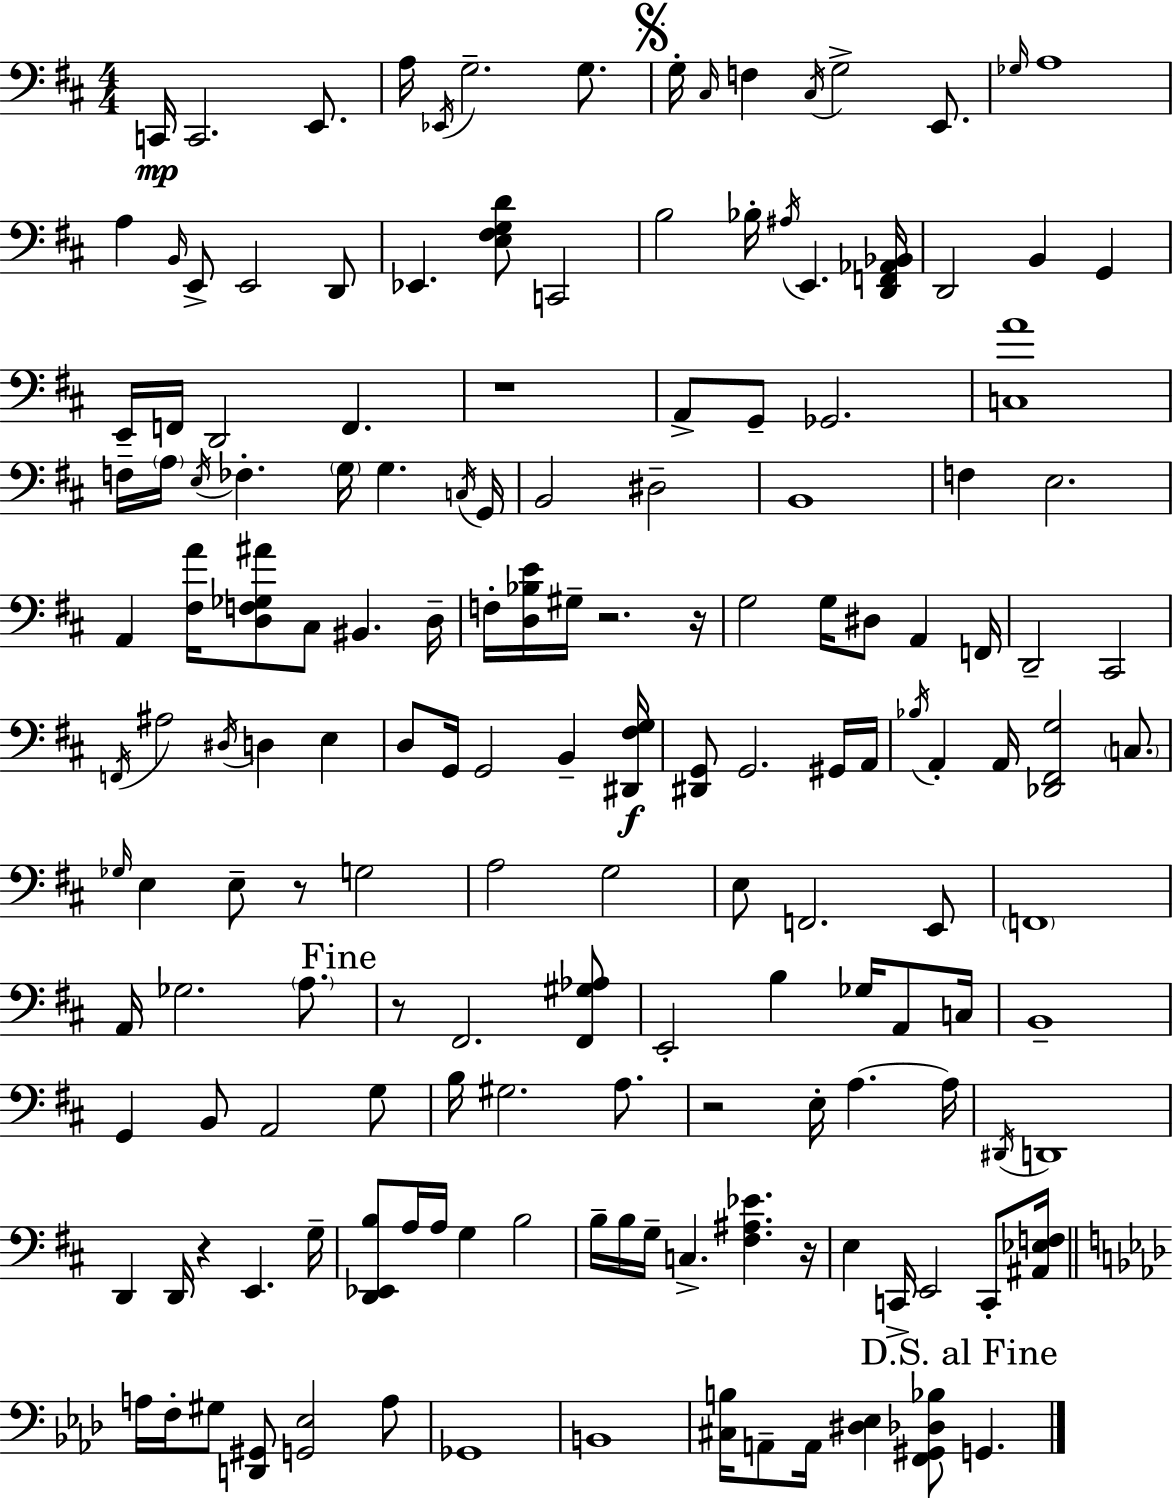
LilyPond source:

{
  \clef bass
  \numericTimeSignature
  \time 4/4
  \key d \major
  c,16\mp c,2. e,8. | a16 \acciaccatura { ees,16 } g2.-- g8. | \mark \markup { \musicglyph "scripts.segno" } g16-. \grace { cis16 } f4 \acciaccatura { cis16 } g2-> e,8. | \grace { ges16 } a1 | \break a4 \grace { b,16 } e,8-> e,2 d,8 | ees,4. <e fis g d'>8 c,2 | b2 bes16-. \acciaccatura { ais16 } e,4. <d, f, aes, bes,>16 | d,2 b,4 g,4 | \break e,16-- f,16 d,2 f,4. | r1 | a,8-> g,8-- ges,2. | <c a'>1 | \break f16-- \parenthesize a16 \acciaccatura { e16 } fes4.-. \parenthesize g16 g4. \acciaccatura { c16 } g,16 | b,2 dis2-- | b,1 | f4 e2. | \break a,4 <fis a'>16 <d f ges ais'>8 cis8 bis,4. d16-- | f16-. <d bes e'>16 gis16-- r2. r16 | g2 g16 dis8 a,4 f,16 | d,2-- cis,2 | \break \acciaccatura { f,16 } ais2 \acciaccatura { dis16 } d4 e4 | d8 g,16 g,2 b,4-- <dis, fis g>16\f | <dis, g,>8 g,2. gis,16 a,16 | \acciaccatura { bes16 } a,4-. a,16 <des, fis, g>2 \parenthesize c8. | \break \grace { ges16 } e4 e8-- r8 g2 | a2 g2 | e8 f,2. e,8 | \parenthesize f,1 | \break a,16 ges2. \parenthesize a8. | \once \override Score.RehearsalMark.break-visibility = #begin-of-line-invisible \once \override Score.RehearsalMark.self-alignment-X = #RIGHT \mark "Fine" r8 fis,2. <fis, gis aes>8 | e,2-. b4 ges16 a,8 c16 | b,1-- | \break g,4 b,8 a,2 g8 | b16 gis2. a8. | r2 e16-. a4.~ a16 | \acciaccatura { dis,16 } d,1 | \break d,4 d,16 r4 e,4. g16-- | <d, ees, b>8 a16 a16 g4 b2 | b16-- b16 g16-- c4.-> <fis ais ees'>4. r16 | e4 c,16-> e,2 c,8-. <ais, ees f>16 | \break \bar "||" \break \key aes \major a16 f16-. gis8 <d, gis,>8 <g, ees>2 a8 | ges,1 | b,1 | <cis b>16 a,8-- a,16 <dis ees>4 <f, gis, des bes>8 g,4. | \break \once \override Score.RehearsalMark.break-visibility = #begin-of-line-invisible \once \override Score.RehearsalMark.self-alignment-X = #RIGHT \mark "D.S. al Fine" \bar "|."
}